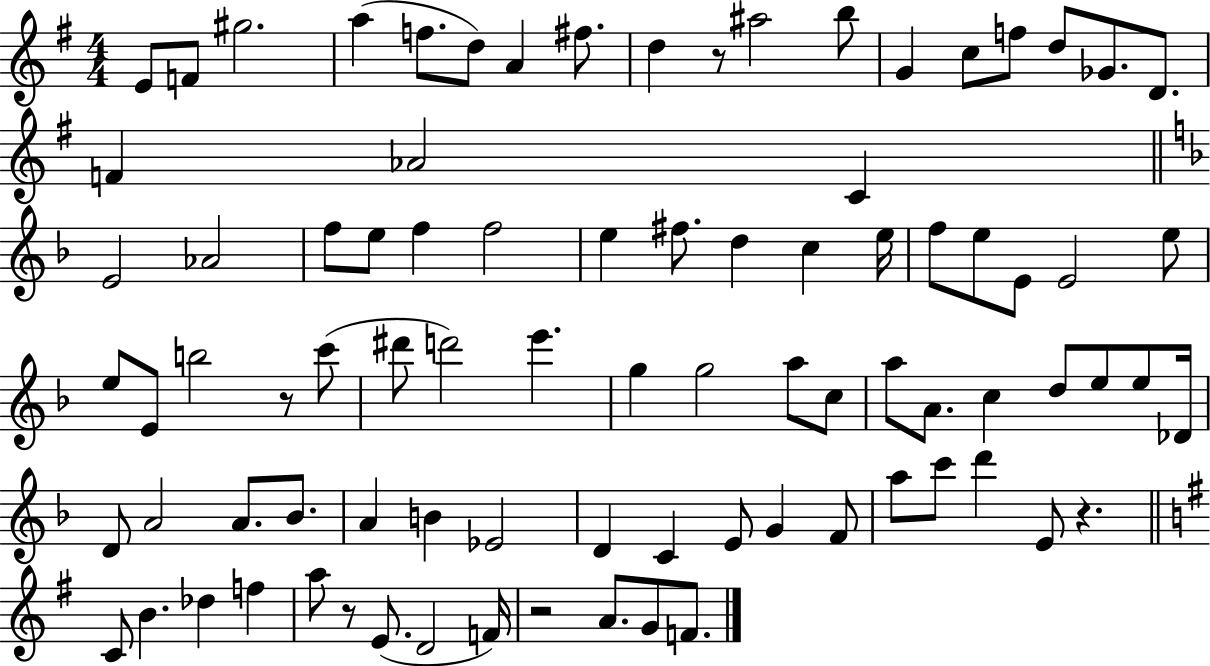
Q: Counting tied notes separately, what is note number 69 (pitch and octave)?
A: D6